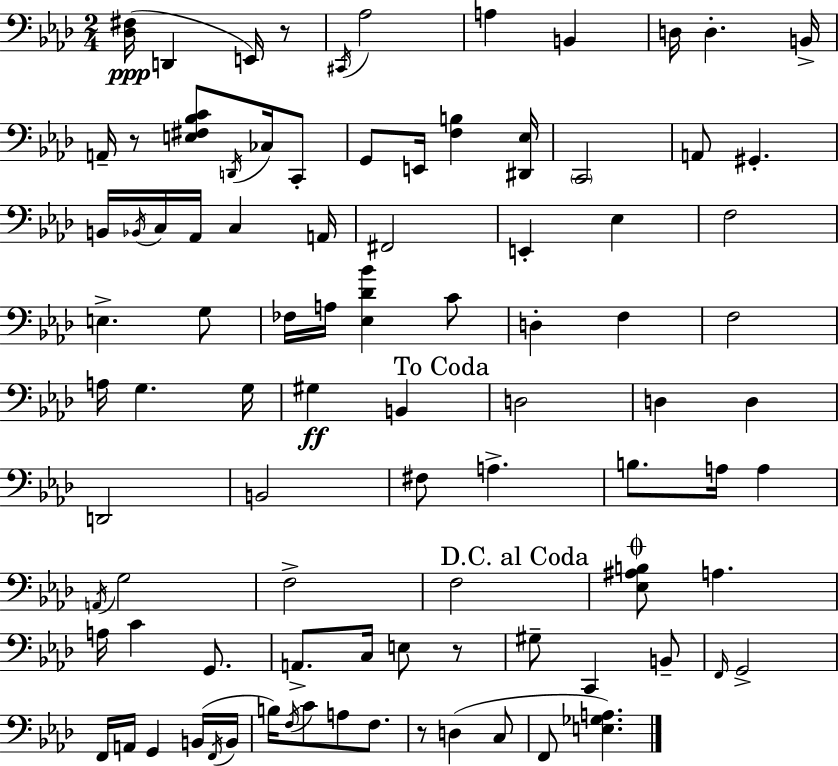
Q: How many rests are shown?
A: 4